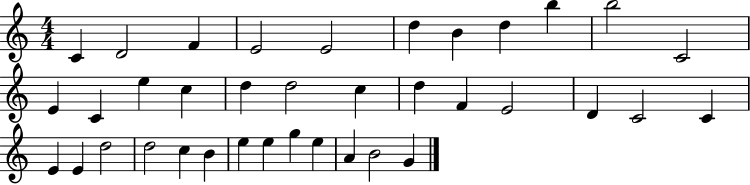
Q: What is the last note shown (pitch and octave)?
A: G4